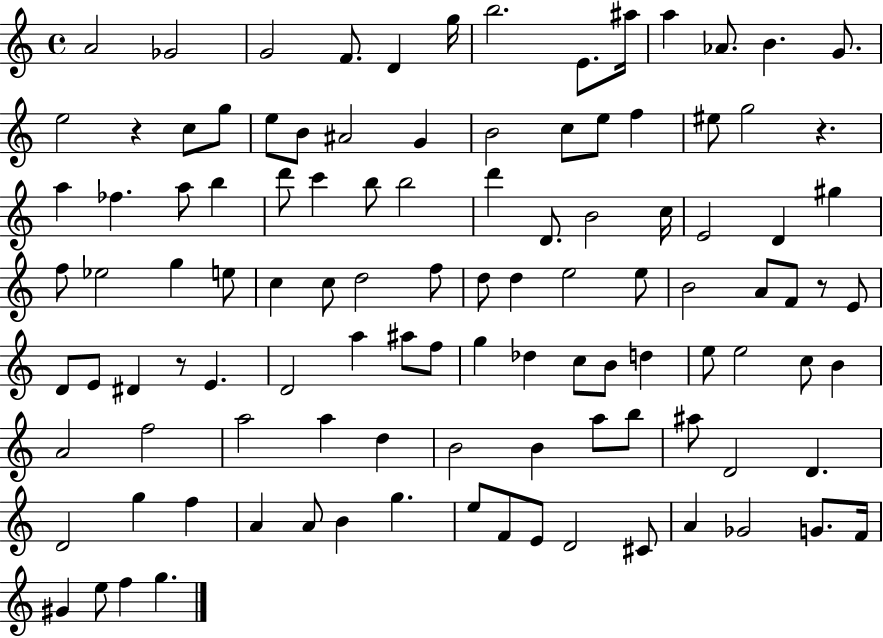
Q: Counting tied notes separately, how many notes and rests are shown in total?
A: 110